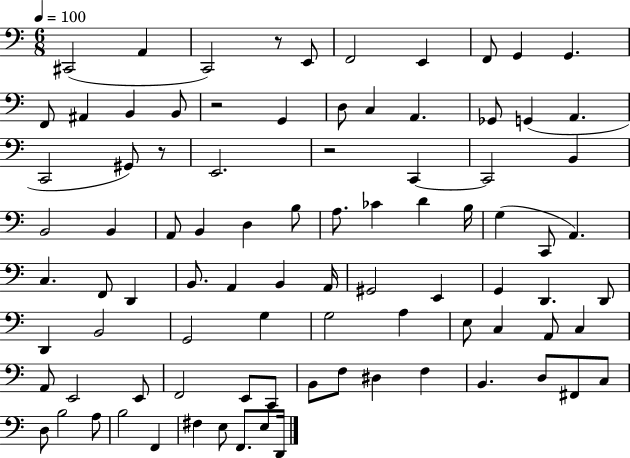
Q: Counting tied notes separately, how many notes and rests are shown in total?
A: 89